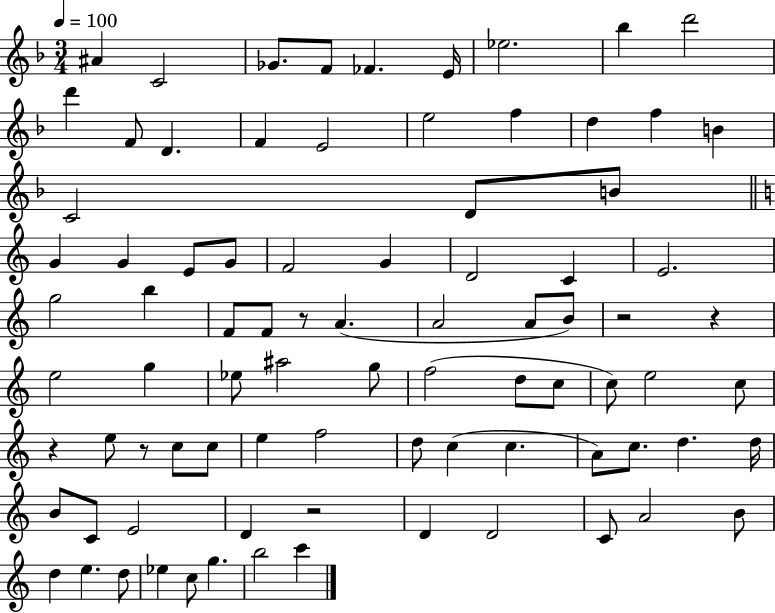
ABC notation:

X:1
T:
M:3/4
L:1/8
Q:1/4=100
K:F
^A2 C4 | _G3/2 F _F3 E/2 | _e6 | b2 d'4 |
d'2 F D3 | F2 E4 | e4 f2 | d2 f2 =B2 |
C4 D =B ||
K:Am
G2 G2 E G | F4 G2 | D4 C2 | E6 |
g4 b2 | F F z (A3 | A4 A B) | z4 z2 |
e4 g2 | _e ^a4 g | (f4 d c | c) e4 c |
z2 e z c c | e2 f4 | d (c2 c3 | A) c3/2 d3 d/2 |
B C E4 | D2 z4 | D2 D4 | C A4 B |
d2 e3 d | _e2 c g3 | b4 c'2 |]